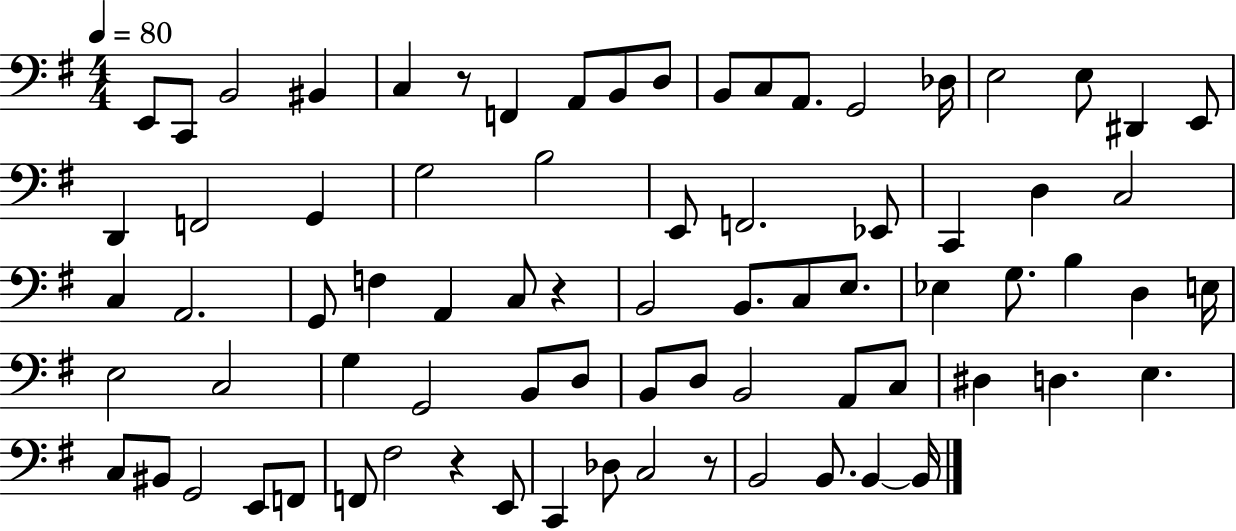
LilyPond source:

{
  \clef bass
  \numericTimeSignature
  \time 4/4
  \key g \major
  \tempo 4 = 80
  e,8 c,8 b,2 bis,4 | c4 r8 f,4 a,8 b,8 d8 | b,8 c8 a,8. g,2 des16 | e2 e8 dis,4 e,8 | \break d,4 f,2 g,4 | g2 b2 | e,8 f,2. ees,8 | c,4 d4 c2 | \break c4 a,2. | g,8 f4 a,4 c8 r4 | b,2 b,8. c8 e8. | ees4 g8. b4 d4 e16 | \break e2 c2 | g4 g,2 b,8 d8 | b,8 d8 b,2 a,8 c8 | dis4 d4. e4. | \break c8 bis,8 g,2 e,8 f,8 | f,8 fis2 r4 e,8 | c,4 des8 c2 r8 | b,2 b,8. b,4~ b,16 | \break \bar "|."
}